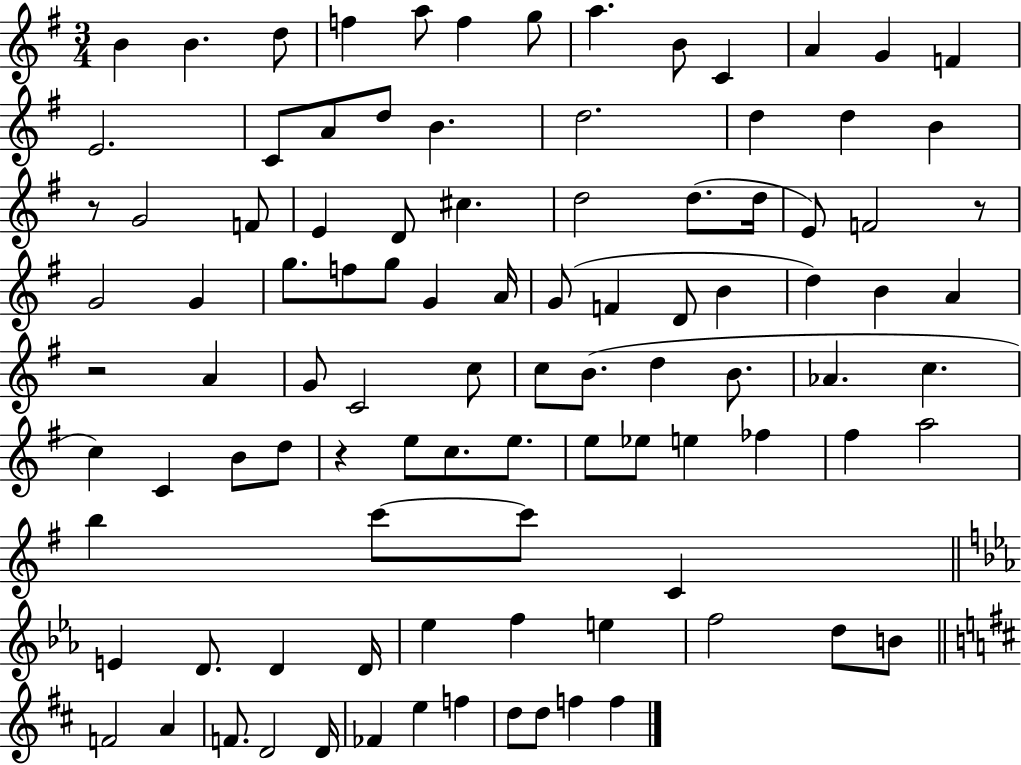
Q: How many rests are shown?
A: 4